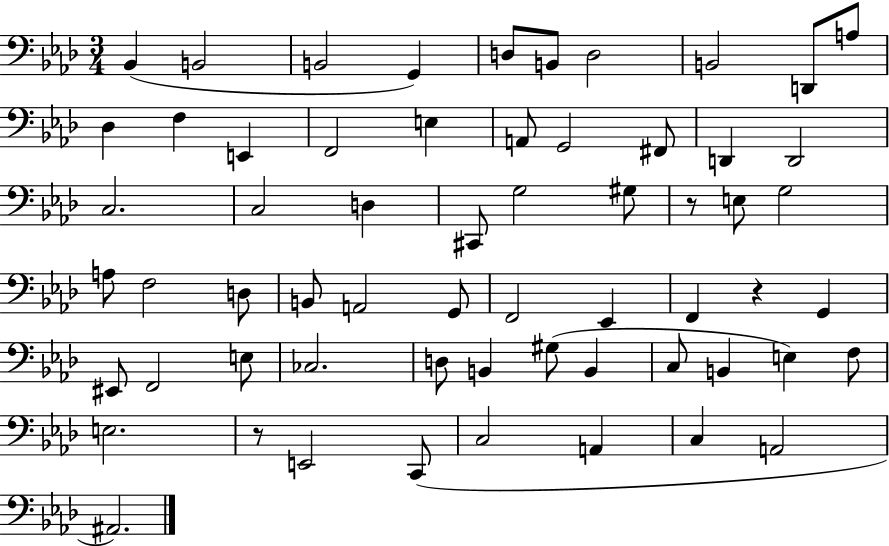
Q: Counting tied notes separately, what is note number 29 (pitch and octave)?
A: A3